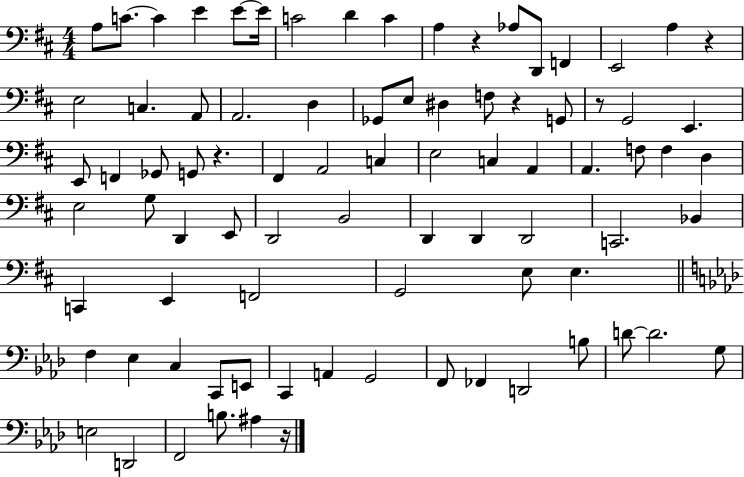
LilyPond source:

{
  \clef bass
  \numericTimeSignature
  \time 4/4
  \key d \major
  a8 c'8.~ c'4 e'4 e'8~ e'16 | c'2 d'4 c'4 | a4 r4 aes8 d,8 f,4 | e,2 a4 r4 | \break e2 c4. a,8 | a,2. d4 | ges,8 e8 dis4 f8 r4 g,8 | r8 g,2 e,4. | \break e,8 f,4 ges,8 g,8 r4. | fis,4 a,2 c4 | e2 c4 a,4 | a,4. f8 f4 d4 | \break e2 g8 d,4 e,8 | d,2 b,2 | d,4 d,4 d,2 | c,2. bes,4 | \break c,4 e,4 f,2 | g,2 e8 e4. | \bar "||" \break \key aes \major f4 ees4 c4 c,8 e,8 | c,4 a,4 g,2 | f,8 fes,4 d,2 b8 | d'8~ d'2. g8 | \break e2 d,2 | f,2 b8. ais4 r16 | \bar "|."
}